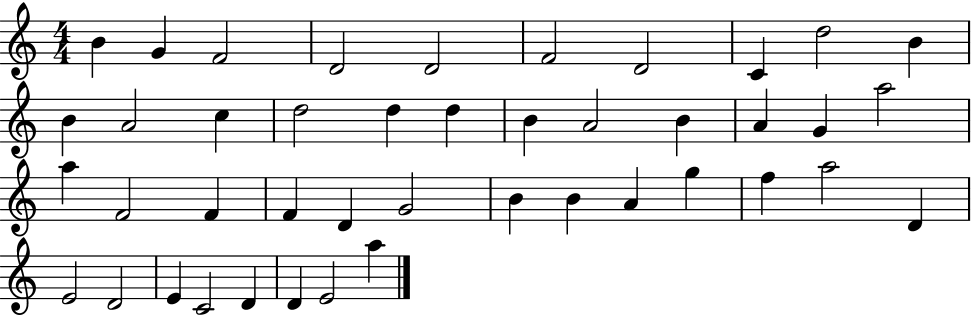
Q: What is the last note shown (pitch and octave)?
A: A5